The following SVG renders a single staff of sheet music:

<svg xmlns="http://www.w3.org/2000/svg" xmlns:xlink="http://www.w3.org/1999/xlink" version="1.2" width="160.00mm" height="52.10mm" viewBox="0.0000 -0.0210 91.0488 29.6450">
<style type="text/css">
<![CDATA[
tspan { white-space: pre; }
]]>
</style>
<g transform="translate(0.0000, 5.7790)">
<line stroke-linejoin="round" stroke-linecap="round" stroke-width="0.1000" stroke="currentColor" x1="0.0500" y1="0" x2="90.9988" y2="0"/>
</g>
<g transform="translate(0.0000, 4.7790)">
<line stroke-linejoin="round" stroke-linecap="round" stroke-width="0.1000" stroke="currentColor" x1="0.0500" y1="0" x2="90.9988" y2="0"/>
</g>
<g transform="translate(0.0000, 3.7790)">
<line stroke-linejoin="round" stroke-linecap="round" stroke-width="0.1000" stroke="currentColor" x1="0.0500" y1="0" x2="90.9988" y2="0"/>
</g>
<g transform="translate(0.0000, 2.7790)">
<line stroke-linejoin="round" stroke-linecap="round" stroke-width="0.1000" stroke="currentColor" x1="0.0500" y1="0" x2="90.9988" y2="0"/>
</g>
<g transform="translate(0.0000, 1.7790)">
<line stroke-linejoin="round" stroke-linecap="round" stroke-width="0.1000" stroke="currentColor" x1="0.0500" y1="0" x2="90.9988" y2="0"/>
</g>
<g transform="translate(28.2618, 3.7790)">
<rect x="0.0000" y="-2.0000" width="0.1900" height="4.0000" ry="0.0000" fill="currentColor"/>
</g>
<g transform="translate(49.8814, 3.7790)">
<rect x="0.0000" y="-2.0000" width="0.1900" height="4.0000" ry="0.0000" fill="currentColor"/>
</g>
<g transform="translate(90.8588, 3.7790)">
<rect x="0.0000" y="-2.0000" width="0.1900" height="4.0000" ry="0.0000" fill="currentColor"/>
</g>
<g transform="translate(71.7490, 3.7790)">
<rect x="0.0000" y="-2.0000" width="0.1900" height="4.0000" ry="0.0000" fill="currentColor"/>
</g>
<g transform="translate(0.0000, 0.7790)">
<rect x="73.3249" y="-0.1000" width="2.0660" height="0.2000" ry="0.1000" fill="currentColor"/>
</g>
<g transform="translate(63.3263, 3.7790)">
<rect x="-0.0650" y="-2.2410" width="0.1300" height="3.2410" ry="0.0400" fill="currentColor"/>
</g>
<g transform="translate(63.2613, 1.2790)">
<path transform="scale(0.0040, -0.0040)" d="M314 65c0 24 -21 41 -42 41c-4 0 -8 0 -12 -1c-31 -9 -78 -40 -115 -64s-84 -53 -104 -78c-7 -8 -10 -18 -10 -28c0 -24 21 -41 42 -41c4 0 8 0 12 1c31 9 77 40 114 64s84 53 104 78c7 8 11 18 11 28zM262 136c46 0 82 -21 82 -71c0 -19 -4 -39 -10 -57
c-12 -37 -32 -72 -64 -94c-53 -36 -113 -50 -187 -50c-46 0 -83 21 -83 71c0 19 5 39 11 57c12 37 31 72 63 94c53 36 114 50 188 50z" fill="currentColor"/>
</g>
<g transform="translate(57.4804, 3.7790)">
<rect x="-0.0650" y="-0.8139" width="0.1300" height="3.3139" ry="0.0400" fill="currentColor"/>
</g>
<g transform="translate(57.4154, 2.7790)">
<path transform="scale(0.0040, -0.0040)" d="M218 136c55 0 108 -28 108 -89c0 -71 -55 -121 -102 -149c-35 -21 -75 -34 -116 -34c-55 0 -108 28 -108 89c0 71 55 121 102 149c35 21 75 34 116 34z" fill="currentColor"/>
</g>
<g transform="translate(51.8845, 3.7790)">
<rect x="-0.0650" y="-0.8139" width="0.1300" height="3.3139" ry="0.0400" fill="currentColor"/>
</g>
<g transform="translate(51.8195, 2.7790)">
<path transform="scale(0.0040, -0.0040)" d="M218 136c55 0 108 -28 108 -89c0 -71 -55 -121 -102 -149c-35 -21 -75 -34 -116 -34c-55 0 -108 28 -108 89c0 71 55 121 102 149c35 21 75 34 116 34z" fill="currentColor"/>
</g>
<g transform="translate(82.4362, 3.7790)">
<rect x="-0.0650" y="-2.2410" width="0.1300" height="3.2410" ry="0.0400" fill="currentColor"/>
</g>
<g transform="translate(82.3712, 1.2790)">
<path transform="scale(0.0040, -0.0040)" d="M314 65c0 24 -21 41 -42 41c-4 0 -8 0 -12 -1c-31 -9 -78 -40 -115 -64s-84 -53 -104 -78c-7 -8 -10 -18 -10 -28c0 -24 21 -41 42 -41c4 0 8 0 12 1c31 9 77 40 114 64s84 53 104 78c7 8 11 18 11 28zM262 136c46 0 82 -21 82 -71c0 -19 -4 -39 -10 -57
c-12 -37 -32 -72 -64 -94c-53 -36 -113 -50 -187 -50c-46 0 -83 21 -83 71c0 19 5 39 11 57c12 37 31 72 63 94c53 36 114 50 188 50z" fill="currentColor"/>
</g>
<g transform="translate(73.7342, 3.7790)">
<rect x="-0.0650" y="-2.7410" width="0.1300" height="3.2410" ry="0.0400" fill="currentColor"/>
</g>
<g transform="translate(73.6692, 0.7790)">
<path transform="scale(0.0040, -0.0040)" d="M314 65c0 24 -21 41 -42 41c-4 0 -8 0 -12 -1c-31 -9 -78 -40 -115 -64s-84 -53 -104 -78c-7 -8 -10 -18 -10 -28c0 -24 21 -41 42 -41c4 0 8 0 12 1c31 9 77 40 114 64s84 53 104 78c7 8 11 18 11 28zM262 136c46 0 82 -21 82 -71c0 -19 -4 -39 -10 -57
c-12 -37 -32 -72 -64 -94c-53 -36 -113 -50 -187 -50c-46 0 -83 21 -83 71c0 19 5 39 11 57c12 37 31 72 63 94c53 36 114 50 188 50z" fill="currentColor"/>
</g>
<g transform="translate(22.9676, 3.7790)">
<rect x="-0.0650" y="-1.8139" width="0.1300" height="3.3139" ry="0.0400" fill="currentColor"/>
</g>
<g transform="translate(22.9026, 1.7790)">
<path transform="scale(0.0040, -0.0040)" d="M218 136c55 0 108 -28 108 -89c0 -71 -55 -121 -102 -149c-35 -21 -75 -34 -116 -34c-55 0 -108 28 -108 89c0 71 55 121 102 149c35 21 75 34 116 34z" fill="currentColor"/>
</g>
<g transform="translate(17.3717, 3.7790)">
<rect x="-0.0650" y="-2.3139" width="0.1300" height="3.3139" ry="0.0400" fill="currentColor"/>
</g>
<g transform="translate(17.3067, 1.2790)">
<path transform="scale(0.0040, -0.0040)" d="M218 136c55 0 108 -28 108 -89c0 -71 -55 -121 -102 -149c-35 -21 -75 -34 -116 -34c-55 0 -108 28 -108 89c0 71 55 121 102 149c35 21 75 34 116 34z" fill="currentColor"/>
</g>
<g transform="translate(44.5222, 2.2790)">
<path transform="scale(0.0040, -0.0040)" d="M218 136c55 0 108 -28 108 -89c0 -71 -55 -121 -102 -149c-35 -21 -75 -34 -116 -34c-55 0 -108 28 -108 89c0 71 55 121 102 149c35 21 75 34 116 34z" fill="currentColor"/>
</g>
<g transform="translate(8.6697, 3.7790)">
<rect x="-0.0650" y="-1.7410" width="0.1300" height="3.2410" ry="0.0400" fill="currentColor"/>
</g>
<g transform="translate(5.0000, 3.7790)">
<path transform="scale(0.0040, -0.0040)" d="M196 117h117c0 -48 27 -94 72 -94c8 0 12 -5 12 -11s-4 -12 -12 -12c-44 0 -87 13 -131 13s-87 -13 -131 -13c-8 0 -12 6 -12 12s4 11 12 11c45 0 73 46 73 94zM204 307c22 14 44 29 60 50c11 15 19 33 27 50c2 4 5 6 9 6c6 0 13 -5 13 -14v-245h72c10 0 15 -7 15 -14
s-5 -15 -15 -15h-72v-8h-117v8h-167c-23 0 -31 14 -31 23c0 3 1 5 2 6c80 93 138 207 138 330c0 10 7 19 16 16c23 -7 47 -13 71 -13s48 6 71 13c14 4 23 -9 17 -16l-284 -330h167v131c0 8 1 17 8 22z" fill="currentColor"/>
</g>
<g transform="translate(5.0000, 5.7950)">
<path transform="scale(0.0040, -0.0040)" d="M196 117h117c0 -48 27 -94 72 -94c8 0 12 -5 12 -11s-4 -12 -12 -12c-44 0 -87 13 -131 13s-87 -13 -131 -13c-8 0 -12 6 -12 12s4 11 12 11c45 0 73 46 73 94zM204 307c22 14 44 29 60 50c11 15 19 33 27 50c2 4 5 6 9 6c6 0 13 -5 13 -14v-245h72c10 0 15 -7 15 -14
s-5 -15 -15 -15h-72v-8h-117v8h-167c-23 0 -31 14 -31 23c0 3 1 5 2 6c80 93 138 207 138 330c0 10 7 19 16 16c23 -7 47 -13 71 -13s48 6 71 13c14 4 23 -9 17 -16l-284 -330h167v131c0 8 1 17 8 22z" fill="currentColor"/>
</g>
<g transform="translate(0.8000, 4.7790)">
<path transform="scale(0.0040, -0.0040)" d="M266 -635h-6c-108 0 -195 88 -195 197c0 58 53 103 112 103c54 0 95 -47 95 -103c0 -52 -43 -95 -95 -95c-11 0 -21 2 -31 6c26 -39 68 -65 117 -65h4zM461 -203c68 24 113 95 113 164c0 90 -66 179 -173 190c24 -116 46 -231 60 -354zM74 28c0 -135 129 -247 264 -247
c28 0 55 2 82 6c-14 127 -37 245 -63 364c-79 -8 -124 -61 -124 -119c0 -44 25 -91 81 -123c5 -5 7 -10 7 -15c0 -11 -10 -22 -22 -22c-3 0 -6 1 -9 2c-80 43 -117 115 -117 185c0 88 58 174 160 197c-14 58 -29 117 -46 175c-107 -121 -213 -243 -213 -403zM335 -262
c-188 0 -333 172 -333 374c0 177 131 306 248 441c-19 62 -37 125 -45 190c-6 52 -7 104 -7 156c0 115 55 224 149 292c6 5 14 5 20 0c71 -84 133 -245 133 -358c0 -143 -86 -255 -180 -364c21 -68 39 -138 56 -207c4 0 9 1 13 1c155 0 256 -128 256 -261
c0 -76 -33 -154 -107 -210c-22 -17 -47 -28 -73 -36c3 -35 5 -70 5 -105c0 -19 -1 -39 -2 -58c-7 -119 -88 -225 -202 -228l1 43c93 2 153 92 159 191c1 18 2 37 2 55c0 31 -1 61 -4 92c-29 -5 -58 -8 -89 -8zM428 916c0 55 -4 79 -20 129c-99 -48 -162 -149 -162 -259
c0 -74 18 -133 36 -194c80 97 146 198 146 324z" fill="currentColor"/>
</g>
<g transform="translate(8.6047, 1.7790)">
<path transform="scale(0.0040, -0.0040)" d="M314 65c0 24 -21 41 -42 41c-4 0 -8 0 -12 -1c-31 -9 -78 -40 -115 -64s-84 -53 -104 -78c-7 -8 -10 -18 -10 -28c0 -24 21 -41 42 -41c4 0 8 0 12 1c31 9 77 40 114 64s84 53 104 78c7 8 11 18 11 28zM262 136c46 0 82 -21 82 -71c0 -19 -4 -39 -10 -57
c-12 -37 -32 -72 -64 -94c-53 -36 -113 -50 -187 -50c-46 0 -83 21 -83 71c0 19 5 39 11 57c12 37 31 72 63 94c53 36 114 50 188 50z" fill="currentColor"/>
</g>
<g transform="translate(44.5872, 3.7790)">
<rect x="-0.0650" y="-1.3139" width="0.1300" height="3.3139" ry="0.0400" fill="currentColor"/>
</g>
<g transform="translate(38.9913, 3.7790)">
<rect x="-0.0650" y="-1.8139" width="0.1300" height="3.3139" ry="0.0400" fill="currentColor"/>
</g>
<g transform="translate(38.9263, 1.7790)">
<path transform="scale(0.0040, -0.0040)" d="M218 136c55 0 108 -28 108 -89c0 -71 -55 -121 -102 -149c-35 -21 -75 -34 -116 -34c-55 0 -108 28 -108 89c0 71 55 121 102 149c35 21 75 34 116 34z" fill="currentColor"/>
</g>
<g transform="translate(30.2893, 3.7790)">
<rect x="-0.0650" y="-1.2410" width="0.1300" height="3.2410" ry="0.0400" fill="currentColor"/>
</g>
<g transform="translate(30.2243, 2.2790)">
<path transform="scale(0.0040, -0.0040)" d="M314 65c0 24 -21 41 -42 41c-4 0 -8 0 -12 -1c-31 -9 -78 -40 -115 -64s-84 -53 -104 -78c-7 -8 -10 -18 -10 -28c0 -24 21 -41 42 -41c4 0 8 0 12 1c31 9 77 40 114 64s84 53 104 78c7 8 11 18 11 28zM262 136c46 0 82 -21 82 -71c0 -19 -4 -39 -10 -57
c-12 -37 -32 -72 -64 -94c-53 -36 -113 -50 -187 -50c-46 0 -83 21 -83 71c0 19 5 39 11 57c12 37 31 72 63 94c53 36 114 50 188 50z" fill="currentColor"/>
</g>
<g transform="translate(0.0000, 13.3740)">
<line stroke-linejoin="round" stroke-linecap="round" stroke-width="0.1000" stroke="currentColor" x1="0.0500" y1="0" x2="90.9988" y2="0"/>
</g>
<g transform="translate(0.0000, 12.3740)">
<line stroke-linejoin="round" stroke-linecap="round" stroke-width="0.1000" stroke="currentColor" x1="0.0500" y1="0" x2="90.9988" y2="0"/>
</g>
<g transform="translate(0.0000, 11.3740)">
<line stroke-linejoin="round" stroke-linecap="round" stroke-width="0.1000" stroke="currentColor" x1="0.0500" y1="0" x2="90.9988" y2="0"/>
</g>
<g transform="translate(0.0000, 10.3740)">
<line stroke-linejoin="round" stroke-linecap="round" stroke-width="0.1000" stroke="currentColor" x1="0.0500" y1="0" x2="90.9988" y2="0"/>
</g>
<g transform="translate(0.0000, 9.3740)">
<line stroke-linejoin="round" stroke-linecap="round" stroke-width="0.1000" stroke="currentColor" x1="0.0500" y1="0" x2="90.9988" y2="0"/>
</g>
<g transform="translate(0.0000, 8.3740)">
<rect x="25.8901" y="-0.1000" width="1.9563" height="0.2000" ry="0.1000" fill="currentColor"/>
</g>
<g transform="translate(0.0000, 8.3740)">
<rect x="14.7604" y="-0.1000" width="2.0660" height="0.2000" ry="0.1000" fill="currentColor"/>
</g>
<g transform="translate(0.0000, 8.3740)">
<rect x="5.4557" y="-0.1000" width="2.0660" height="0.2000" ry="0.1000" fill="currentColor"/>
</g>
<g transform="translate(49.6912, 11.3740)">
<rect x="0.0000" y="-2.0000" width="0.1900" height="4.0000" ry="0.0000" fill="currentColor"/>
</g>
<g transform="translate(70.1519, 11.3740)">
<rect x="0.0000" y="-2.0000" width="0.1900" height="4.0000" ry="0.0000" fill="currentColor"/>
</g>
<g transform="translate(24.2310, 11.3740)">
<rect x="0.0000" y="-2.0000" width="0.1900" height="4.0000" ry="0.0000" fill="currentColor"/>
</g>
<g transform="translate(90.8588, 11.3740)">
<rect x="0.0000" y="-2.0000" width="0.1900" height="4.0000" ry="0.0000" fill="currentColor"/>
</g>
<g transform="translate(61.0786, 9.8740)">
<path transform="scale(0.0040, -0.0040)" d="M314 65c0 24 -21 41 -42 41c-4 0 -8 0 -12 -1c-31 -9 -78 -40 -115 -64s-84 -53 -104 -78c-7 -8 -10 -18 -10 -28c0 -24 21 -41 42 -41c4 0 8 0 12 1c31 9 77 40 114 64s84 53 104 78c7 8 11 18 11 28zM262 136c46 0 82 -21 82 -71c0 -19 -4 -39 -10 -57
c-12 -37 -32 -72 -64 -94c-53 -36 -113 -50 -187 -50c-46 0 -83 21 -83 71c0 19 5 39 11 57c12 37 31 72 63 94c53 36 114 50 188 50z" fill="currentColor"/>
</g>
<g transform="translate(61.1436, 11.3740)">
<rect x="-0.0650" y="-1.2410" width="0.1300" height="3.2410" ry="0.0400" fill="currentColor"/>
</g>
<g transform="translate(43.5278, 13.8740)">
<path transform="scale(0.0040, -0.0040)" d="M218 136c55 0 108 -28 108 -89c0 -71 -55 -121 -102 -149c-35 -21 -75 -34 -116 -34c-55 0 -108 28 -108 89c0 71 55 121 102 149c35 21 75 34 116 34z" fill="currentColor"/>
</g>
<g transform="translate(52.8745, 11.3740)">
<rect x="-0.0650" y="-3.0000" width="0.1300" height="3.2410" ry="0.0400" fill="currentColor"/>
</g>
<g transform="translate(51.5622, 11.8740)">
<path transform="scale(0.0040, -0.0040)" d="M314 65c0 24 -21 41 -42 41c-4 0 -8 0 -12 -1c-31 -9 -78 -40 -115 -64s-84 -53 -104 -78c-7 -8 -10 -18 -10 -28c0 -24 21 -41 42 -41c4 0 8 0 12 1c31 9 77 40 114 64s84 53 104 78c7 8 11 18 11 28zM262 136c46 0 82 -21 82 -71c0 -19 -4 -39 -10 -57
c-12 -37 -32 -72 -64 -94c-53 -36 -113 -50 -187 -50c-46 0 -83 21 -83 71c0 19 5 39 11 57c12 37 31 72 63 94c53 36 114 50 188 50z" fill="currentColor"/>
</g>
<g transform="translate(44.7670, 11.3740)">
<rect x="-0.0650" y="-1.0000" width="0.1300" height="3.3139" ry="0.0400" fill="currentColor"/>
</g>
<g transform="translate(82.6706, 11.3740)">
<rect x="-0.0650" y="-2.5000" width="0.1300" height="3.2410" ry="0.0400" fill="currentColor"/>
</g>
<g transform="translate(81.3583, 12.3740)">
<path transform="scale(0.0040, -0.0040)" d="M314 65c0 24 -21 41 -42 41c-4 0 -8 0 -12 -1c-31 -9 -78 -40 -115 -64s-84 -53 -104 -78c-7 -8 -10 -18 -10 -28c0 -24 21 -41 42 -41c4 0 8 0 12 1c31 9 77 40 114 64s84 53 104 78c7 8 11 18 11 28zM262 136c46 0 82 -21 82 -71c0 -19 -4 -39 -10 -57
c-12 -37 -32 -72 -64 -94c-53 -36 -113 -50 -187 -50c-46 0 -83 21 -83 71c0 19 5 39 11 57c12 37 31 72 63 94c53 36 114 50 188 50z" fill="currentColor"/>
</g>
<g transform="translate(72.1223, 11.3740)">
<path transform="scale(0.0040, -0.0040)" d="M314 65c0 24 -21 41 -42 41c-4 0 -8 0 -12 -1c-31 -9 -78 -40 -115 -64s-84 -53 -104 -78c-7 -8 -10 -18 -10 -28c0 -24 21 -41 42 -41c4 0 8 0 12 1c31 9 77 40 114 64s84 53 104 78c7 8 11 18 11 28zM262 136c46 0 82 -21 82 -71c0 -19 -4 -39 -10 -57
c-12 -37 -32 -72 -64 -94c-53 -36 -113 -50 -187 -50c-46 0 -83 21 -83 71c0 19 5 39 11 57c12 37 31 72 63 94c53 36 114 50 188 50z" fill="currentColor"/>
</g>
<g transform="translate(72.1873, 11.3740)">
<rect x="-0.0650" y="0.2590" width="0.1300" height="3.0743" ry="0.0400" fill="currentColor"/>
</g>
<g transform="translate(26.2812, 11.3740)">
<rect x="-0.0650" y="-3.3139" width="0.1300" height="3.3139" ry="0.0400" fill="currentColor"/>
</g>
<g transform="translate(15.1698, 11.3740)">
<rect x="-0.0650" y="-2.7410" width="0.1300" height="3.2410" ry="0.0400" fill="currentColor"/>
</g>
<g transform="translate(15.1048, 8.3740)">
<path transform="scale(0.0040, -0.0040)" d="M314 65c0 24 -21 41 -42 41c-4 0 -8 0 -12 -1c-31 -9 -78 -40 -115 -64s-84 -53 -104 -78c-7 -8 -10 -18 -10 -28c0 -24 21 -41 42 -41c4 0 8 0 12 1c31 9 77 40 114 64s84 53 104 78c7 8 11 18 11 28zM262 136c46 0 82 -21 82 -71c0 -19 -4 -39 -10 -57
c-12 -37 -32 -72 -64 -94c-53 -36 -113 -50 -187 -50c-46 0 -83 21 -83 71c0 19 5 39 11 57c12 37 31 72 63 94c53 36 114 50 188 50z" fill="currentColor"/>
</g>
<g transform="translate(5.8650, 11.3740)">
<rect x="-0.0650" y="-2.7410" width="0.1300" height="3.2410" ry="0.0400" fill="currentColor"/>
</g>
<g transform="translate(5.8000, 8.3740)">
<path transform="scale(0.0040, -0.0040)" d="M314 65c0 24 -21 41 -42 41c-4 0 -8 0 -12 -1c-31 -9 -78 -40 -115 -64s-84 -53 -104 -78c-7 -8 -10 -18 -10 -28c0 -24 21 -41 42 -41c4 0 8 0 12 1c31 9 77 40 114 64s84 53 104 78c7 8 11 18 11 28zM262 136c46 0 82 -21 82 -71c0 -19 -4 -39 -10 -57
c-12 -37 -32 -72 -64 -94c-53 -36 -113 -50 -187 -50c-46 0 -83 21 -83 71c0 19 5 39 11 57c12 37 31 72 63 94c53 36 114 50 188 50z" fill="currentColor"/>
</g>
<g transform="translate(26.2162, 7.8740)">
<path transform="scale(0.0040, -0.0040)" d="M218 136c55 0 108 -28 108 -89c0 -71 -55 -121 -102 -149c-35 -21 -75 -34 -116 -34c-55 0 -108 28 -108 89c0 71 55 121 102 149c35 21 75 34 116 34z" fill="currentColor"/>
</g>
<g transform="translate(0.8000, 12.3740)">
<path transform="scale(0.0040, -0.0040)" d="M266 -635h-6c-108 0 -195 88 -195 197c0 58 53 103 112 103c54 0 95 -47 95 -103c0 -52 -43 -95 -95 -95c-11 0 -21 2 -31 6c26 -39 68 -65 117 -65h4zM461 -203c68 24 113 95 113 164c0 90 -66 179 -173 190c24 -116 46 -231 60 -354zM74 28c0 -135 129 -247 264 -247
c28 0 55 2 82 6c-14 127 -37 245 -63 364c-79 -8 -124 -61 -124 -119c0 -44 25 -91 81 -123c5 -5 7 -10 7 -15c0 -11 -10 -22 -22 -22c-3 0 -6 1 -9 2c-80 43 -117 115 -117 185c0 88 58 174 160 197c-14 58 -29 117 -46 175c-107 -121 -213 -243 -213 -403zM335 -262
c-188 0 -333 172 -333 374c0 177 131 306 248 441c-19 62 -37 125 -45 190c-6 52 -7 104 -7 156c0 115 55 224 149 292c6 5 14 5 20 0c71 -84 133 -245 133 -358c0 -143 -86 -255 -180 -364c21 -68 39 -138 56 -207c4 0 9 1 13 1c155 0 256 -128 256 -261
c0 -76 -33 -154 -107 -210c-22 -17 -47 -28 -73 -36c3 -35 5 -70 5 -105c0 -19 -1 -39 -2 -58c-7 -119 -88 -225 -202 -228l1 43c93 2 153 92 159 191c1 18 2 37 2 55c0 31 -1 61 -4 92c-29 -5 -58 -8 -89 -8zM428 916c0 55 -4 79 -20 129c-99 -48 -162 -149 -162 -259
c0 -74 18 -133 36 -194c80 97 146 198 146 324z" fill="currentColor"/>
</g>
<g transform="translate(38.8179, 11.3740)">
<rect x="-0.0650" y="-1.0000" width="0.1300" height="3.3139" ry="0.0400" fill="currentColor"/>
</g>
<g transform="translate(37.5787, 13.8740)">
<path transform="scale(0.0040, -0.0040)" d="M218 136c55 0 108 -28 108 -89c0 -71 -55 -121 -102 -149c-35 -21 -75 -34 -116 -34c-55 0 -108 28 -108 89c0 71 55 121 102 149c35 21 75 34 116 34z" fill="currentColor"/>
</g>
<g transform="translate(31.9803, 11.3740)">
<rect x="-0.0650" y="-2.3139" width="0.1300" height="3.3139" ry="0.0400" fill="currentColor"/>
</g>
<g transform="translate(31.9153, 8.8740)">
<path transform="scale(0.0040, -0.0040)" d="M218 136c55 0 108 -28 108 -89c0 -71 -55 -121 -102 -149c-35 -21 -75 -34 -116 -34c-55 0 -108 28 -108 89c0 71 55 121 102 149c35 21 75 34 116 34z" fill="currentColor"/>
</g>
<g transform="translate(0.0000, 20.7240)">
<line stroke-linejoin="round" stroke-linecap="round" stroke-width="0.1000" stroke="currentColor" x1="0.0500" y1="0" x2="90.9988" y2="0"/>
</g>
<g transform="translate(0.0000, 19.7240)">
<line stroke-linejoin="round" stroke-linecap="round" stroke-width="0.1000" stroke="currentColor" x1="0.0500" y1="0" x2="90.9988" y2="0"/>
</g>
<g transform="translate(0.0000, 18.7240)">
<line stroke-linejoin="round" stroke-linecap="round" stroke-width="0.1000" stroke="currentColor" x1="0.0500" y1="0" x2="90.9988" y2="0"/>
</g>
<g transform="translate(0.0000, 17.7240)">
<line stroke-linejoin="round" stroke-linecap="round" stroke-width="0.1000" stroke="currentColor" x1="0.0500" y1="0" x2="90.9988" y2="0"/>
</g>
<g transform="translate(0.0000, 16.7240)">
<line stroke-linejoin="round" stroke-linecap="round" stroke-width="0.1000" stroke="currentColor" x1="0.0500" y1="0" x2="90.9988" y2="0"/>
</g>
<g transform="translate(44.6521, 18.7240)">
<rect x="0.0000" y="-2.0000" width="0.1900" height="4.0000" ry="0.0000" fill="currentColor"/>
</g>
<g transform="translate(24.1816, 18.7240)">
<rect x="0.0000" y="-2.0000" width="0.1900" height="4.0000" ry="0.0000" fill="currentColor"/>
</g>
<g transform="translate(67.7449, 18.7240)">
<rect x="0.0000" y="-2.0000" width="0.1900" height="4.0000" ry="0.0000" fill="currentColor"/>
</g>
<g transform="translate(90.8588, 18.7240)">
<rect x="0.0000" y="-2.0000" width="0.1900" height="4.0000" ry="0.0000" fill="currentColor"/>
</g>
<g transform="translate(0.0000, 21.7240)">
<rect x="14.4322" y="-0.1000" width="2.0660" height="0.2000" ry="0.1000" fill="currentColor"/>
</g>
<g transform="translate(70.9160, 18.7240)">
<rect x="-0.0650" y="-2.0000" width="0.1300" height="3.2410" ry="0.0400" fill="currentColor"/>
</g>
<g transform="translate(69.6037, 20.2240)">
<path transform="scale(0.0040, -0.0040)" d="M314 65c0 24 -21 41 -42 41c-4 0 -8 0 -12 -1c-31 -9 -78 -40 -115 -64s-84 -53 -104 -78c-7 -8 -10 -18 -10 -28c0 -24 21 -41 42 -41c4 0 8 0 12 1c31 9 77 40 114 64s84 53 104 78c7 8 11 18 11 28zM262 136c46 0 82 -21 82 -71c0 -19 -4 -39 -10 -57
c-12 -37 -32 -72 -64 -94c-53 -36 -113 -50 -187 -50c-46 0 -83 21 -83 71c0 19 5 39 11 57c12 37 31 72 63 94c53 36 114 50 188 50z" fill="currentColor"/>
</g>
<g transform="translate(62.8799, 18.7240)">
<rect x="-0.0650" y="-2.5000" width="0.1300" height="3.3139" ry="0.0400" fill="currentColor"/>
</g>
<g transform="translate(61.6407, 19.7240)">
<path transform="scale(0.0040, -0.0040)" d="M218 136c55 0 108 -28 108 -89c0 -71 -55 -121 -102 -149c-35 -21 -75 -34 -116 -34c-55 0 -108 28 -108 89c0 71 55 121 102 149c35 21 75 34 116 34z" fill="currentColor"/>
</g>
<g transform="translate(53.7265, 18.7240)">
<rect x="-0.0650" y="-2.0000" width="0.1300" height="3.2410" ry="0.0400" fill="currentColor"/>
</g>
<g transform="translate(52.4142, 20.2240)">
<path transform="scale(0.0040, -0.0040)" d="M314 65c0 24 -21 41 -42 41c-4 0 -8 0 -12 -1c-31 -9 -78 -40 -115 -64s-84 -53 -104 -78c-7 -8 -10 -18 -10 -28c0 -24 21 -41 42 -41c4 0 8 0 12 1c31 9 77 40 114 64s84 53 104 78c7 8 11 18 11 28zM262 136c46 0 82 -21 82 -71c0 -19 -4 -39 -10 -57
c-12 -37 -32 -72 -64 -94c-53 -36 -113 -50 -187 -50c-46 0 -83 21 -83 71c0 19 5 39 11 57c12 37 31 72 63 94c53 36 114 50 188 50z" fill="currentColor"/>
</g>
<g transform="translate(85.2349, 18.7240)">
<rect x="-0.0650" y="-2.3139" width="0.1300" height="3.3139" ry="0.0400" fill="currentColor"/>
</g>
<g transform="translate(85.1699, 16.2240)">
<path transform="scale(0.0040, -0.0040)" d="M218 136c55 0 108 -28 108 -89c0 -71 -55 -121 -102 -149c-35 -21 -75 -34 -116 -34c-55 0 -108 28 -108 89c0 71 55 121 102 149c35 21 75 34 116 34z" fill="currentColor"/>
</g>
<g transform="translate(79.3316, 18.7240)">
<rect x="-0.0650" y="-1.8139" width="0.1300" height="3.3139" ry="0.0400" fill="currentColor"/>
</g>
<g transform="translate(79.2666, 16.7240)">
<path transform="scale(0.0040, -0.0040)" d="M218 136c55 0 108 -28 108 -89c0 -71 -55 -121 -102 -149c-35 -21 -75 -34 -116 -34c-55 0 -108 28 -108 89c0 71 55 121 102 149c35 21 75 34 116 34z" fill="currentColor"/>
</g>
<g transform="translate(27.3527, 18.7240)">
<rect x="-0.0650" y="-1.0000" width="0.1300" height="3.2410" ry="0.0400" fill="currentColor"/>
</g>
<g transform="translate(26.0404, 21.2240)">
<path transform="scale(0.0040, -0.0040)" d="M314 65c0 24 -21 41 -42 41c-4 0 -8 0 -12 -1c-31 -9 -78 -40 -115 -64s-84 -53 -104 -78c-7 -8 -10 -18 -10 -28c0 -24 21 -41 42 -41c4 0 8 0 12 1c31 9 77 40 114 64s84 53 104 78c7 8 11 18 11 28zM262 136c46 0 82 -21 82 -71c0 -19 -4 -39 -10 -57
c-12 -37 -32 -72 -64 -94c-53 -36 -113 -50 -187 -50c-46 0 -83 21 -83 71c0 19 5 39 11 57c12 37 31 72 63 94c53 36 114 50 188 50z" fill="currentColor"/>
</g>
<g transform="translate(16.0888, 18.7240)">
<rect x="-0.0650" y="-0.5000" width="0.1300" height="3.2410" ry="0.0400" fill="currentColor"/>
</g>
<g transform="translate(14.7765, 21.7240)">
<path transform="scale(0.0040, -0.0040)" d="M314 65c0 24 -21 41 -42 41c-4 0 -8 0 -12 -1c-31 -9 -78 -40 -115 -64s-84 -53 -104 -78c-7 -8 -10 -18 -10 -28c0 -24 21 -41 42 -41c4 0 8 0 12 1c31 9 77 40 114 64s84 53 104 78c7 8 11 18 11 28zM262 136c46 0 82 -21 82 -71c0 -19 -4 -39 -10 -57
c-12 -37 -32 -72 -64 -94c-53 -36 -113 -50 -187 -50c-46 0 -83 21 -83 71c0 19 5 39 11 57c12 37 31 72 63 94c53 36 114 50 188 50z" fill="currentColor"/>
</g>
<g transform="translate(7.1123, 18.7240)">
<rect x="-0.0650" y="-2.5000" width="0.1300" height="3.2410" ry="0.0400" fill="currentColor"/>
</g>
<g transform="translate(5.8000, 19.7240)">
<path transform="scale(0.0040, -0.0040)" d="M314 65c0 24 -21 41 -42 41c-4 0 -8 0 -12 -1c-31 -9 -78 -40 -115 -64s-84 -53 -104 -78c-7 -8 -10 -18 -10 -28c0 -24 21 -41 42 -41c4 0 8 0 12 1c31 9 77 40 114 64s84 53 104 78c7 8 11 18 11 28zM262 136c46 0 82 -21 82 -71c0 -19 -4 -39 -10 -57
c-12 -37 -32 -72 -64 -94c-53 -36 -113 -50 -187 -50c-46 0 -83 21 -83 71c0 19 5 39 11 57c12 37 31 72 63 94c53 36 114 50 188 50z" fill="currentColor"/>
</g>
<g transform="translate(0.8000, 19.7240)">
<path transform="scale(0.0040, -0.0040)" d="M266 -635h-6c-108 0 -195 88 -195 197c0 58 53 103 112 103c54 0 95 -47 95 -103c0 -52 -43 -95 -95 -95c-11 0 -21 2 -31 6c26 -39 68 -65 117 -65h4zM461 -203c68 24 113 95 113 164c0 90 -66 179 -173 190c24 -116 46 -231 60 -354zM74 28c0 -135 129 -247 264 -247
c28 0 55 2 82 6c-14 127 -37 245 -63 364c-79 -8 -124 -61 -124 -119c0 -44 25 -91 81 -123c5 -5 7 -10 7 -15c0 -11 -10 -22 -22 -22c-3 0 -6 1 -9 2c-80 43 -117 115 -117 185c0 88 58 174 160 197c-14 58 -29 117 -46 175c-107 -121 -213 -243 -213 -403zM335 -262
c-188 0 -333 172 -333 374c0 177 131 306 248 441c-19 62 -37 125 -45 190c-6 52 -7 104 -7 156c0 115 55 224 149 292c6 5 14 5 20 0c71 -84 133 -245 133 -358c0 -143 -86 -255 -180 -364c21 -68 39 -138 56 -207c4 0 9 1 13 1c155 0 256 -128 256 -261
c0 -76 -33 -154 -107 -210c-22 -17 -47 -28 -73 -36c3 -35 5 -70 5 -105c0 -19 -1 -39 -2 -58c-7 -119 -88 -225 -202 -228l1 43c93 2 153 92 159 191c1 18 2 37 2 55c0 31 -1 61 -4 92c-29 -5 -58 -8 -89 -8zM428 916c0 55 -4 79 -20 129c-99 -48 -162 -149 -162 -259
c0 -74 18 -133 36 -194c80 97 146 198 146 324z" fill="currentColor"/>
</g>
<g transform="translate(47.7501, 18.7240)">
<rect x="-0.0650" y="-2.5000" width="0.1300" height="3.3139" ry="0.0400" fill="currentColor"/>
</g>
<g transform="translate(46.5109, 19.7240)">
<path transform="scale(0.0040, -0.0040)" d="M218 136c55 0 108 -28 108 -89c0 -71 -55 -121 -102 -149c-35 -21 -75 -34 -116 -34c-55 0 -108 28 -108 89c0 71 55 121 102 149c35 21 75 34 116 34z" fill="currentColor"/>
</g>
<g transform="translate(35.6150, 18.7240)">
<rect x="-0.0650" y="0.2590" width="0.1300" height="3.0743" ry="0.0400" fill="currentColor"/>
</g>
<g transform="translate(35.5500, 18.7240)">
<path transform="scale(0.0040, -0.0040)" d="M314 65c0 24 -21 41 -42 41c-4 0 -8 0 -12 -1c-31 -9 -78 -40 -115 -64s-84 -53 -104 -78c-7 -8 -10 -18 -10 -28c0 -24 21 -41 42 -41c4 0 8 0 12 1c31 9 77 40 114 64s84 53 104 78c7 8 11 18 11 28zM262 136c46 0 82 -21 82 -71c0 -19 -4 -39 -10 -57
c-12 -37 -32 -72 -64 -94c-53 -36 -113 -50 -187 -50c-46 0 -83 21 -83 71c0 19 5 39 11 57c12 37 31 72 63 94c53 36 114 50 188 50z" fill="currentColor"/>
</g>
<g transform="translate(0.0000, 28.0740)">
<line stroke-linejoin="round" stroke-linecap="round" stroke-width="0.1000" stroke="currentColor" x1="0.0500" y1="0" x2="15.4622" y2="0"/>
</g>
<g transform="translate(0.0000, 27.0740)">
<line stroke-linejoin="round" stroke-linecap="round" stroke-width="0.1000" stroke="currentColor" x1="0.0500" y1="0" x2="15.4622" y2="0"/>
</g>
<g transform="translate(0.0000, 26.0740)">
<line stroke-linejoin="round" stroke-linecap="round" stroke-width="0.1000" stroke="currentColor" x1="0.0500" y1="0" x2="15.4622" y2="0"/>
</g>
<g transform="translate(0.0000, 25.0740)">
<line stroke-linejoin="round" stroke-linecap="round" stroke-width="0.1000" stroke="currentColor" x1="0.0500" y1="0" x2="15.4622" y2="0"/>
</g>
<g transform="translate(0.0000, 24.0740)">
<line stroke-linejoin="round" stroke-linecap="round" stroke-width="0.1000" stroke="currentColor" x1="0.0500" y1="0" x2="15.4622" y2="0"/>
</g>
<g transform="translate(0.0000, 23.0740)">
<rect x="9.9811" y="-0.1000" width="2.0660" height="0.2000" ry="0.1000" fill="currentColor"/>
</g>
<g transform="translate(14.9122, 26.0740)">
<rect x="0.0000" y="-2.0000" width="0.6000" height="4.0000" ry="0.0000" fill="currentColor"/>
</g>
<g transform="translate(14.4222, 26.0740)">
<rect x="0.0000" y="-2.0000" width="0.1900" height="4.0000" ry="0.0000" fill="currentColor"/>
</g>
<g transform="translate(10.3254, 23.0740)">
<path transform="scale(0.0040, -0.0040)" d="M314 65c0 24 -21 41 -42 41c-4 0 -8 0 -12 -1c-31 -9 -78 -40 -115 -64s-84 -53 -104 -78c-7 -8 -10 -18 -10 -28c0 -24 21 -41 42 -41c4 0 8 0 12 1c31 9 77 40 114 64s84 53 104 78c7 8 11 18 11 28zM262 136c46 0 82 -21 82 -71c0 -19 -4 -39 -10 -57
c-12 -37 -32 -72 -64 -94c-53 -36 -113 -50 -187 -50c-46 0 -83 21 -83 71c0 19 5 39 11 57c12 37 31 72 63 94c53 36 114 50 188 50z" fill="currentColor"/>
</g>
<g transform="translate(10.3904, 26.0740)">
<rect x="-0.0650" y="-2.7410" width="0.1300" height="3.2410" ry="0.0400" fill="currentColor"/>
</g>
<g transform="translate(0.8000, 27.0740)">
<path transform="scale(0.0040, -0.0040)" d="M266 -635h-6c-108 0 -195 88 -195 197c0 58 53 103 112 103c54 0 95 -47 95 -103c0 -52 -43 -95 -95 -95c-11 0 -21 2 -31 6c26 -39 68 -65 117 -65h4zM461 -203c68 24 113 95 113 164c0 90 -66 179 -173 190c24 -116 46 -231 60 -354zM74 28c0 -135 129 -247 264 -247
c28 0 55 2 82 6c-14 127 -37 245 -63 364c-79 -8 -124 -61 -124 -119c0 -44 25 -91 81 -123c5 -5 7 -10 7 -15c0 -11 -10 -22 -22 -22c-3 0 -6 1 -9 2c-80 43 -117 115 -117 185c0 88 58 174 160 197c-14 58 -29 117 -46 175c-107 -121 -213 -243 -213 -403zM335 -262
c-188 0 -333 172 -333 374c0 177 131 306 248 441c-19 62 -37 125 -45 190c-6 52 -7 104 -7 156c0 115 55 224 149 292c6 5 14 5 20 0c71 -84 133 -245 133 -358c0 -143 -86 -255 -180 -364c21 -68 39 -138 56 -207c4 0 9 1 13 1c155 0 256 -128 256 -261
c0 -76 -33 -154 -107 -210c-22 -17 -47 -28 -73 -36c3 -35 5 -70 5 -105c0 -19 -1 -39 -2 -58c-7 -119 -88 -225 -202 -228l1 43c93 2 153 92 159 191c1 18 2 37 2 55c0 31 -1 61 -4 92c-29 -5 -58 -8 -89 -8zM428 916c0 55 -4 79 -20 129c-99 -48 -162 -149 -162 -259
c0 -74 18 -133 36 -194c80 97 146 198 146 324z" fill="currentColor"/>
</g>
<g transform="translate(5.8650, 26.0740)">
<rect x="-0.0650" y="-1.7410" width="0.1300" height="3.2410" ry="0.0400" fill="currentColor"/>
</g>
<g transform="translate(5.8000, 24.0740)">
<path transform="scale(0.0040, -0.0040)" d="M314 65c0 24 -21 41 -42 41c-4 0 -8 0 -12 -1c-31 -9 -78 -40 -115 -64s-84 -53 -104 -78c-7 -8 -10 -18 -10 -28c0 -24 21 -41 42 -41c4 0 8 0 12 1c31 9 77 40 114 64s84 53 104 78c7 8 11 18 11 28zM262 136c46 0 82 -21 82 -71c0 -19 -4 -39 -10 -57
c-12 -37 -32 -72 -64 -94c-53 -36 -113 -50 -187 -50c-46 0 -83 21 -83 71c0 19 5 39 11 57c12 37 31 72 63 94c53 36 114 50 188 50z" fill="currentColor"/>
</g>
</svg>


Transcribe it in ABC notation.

X:1
T:
M:4/4
L:1/8
K:C
f4 g2 f2 | e4 f2 e2 | d2 d2 g4 | a4 g4 |
a4 a4 | b2 g2 D2 D2 | A4 e4 | B4 G4 |
G4 C4 | D4 B4 | G2 F4 G2 | F4 f2 g2 |
f4 a4 |]